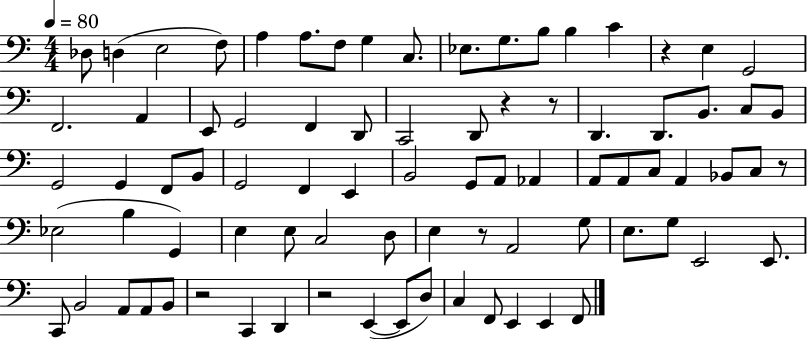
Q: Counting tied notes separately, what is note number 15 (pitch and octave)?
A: E3